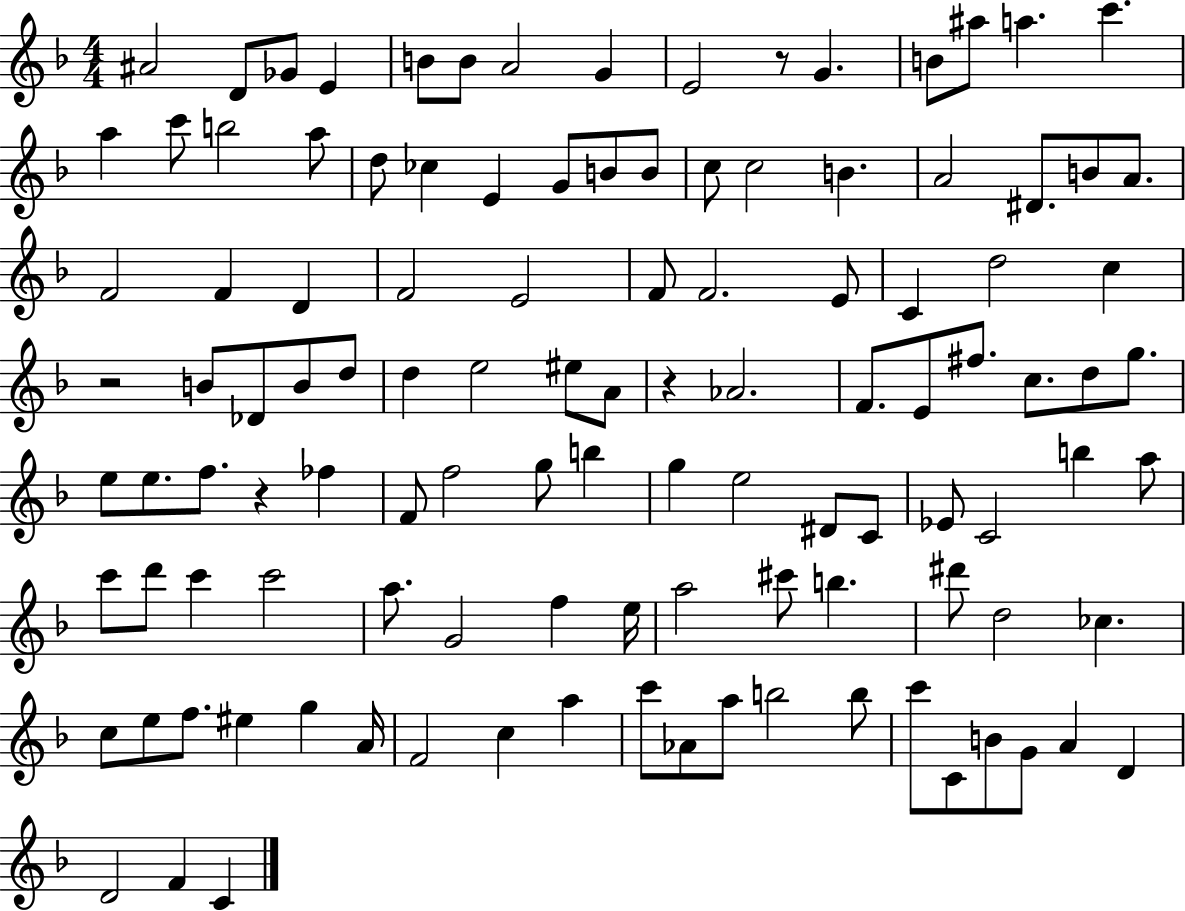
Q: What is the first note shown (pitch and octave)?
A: A#4